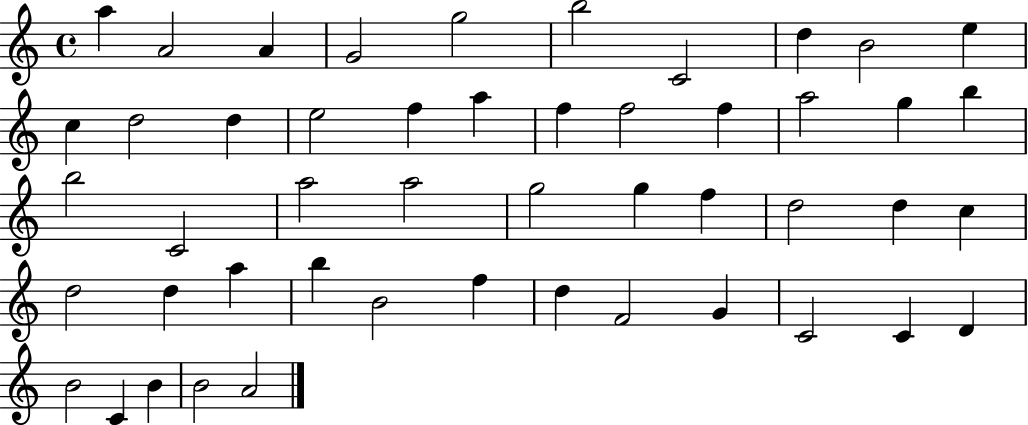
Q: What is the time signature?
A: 4/4